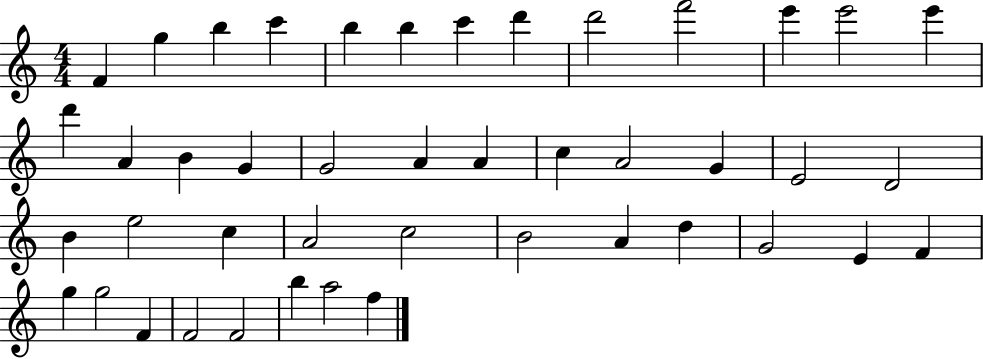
X:1
T:
M:4/4
L:1/8
K:C
F2 g2 b2 c'2 | b2 b2 c'2 d'2 | d'4 f'4 | e'2 e'4 e'2 |
d'2 A2 B2 G2 | G4 A2 A2 | c2 A4 G2 | E4 D4 |
B2 e4 c2 | A4 c4 | B4 A2 d2 | G4 E2 F2 |
g2 g4 F2 | F4 F4 | b2 a4 f2 |]